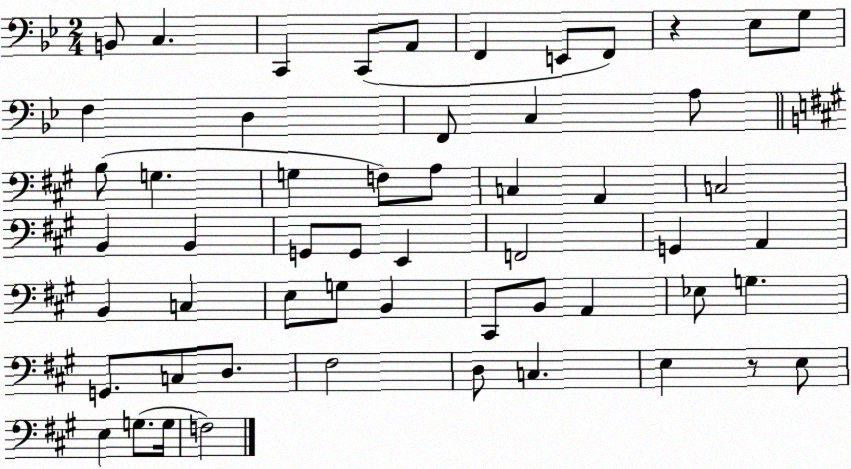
X:1
T:
M:2/4
L:1/8
K:Bb clef=bass
=B,, C,3 | C,,2 (C,, A,, | F,,2 =E,, F,,) | z2 E, G, |
F,2 D,2 | F,, C,2 A, ||
K:A clef=bass
(B, =G,3 | =G,2 =F,) A, | =C,2 A,,2 | =C,4 |
B,,2 B,,2 | =G,, =G,, E,,2 | =F,,4 | =G,,2 A,,2 |
B,,2 =C,2 | E, =G, B,,2 | C,, B,, A,,2 | _E, =G,3 |
=G,,3/2 =C, D,3/2 | F,4 | D, =C,3 | E,2 z E, |
E,2 (=G,3/2 =G,/2 | =F,4) |]